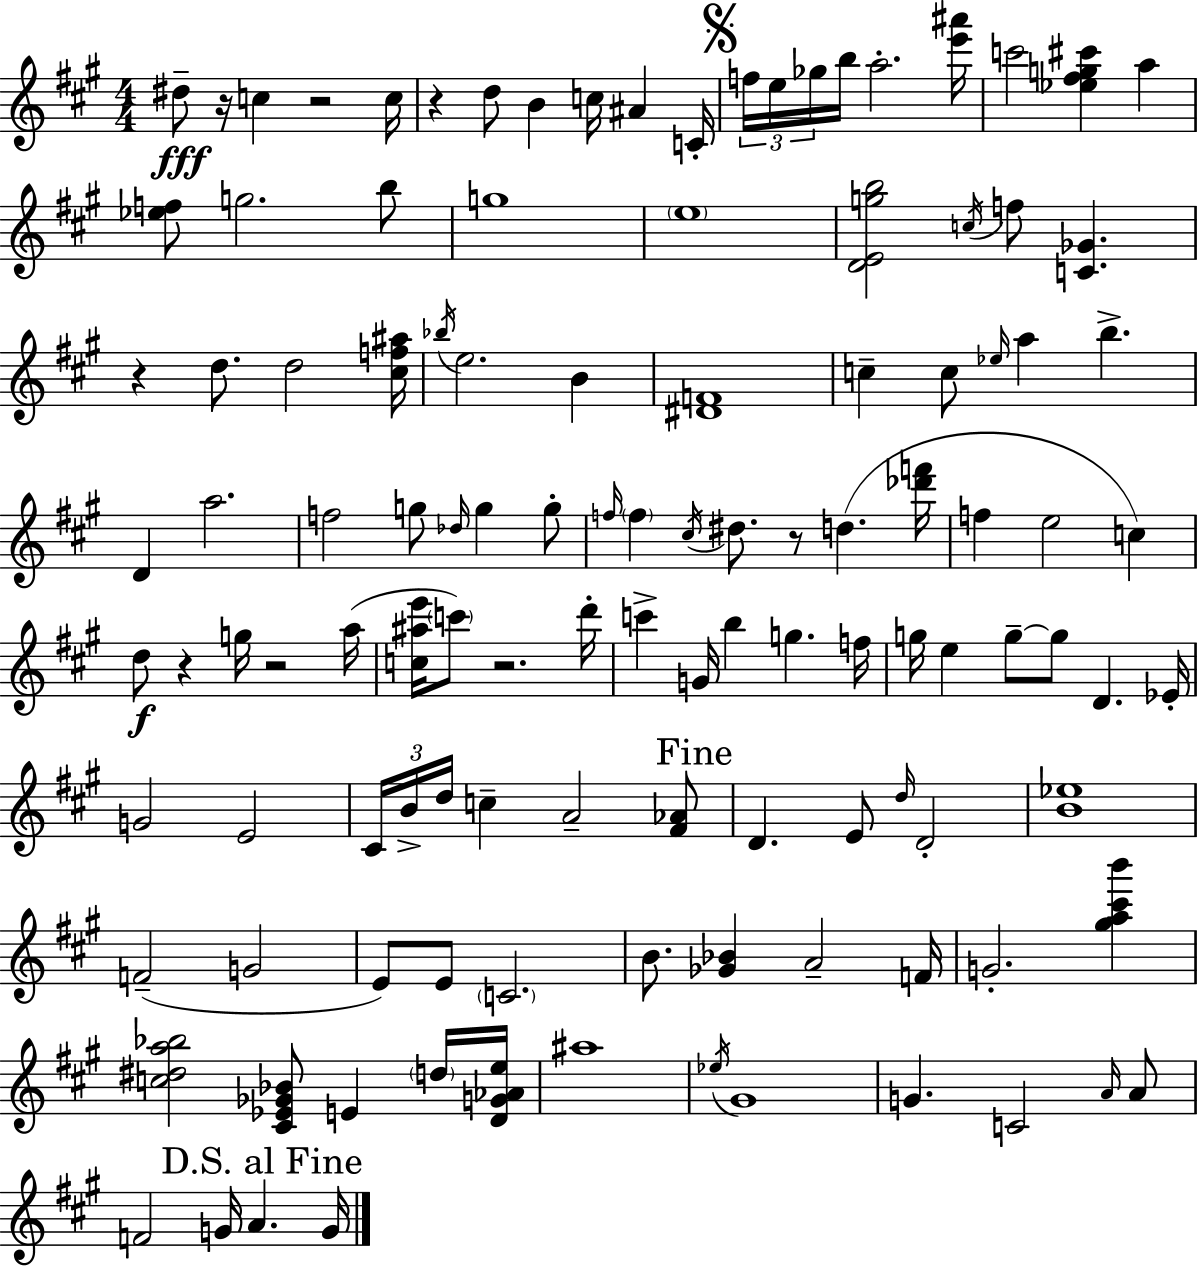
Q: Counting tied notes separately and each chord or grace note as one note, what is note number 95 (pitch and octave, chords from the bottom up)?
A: [G#5,A5,C#6,B6]